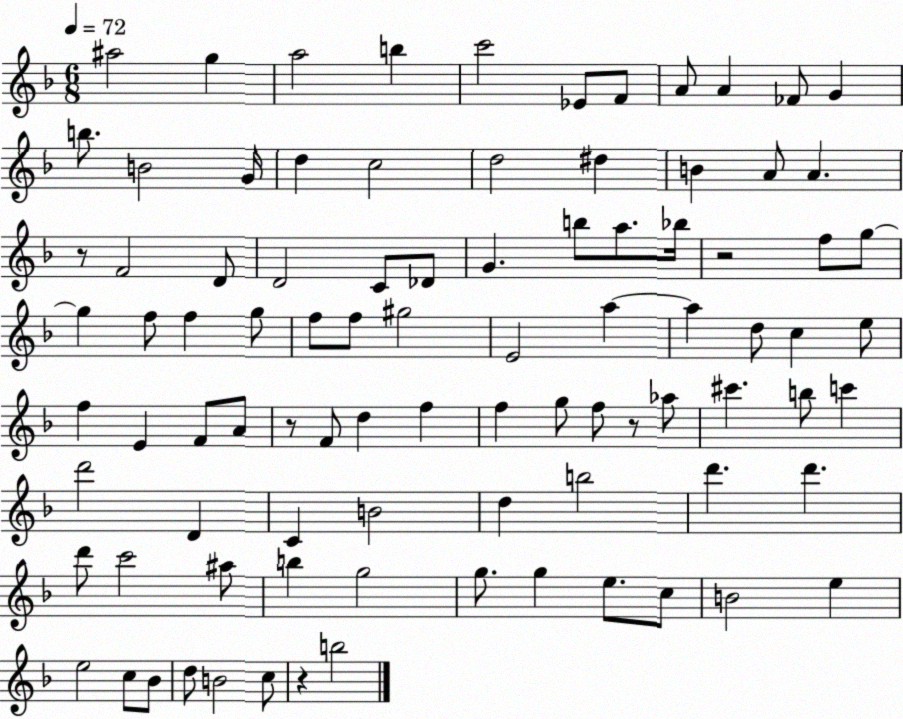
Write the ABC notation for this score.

X:1
T:
M:6/8
L:1/8
Q:1/4=72
K:F
^a4 g2 | a4 =b2 | c'4 _E F | A A2 _F G2 |
=b3/2 =B4 G/2 | d2 c4 | d4 ^d2 | =B2 A A3 |
z F4 D | D4 C _D | G3 =b a3/2 _b/2 | z4 f g- |
g2 f f2 g | f f ^g4 | E4 a2- | a2 d c2 e |
f2 E2 F A | z F d2 f2 | f2 g f z _a | ^c'3 =b =c'2 |
d'4 D2 | C2 =B4 | d2 =b4 | d'3 d'3 |
d' c'4 ^a | =b2 g4 | g3/2 g2 e3/2 c | =B4 e2 |
e4 c B | d =B4 c | z2 =b4 |]